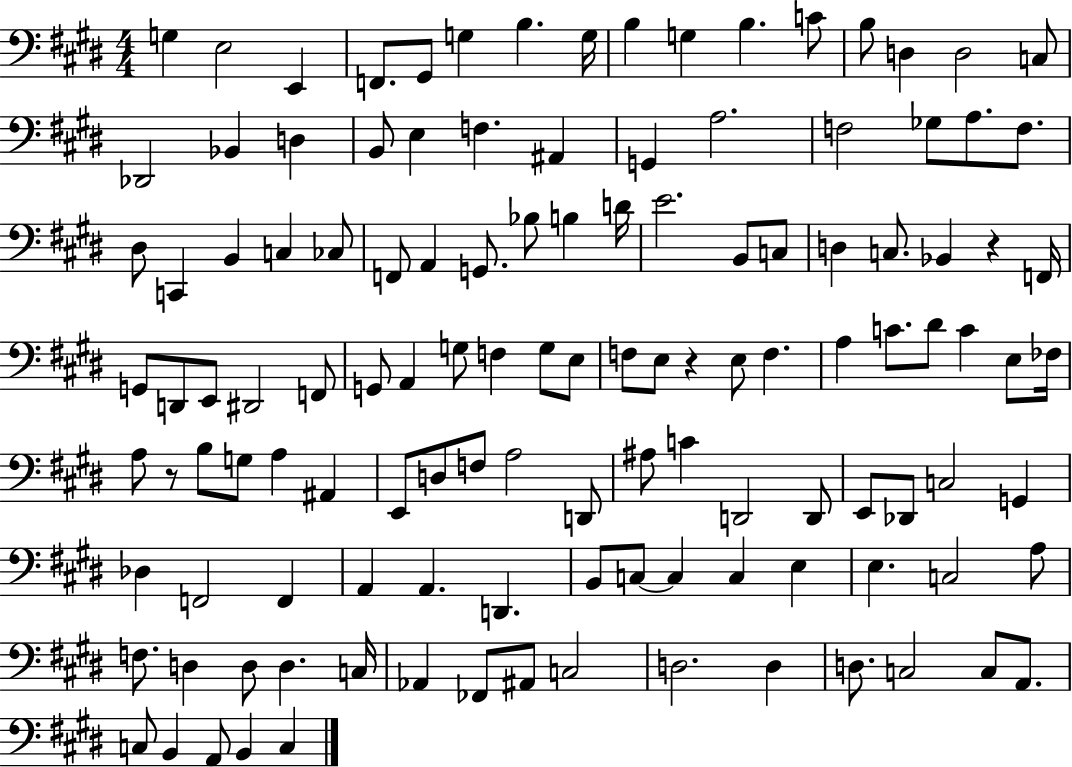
G3/q E3/h E2/q F2/e. G#2/e G3/q B3/q. G3/s B3/q G3/q B3/q. C4/e B3/e D3/q D3/h C3/e Db2/h Bb2/q D3/q B2/e E3/q F3/q. A#2/q G2/q A3/h. F3/h Gb3/e A3/e. F3/e. D#3/e C2/q B2/q C3/q Cb3/e F2/e A2/q G2/e. Bb3/e B3/q D4/s E4/h. B2/e C3/e D3/q C3/e. Bb2/q R/q F2/s G2/e D2/e E2/e D#2/h F2/e G2/e A2/q G3/e F3/q G3/e E3/e F3/e E3/e R/q E3/e F3/q. A3/q C4/e. D#4/e C4/q E3/e Fb3/s A3/e R/e B3/e G3/e A3/q A#2/q E2/e D3/e F3/e A3/h D2/e A#3/e C4/q D2/h D2/e E2/e Db2/e C3/h G2/q Db3/q F2/h F2/q A2/q A2/q. D2/q. B2/e C3/e C3/q C3/q E3/q E3/q. C3/h A3/e F3/e. D3/q D3/e D3/q. C3/s Ab2/q Fb2/e A#2/e C3/h D3/h. D3/q D3/e. C3/h C3/e A2/e. C3/e B2/q A2/e B2/q C3/q